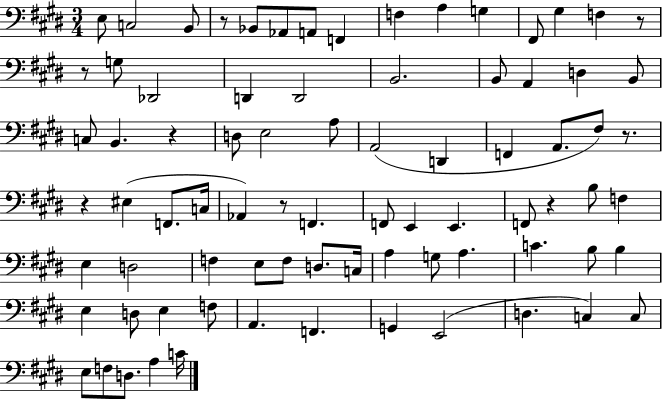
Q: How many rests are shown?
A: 8